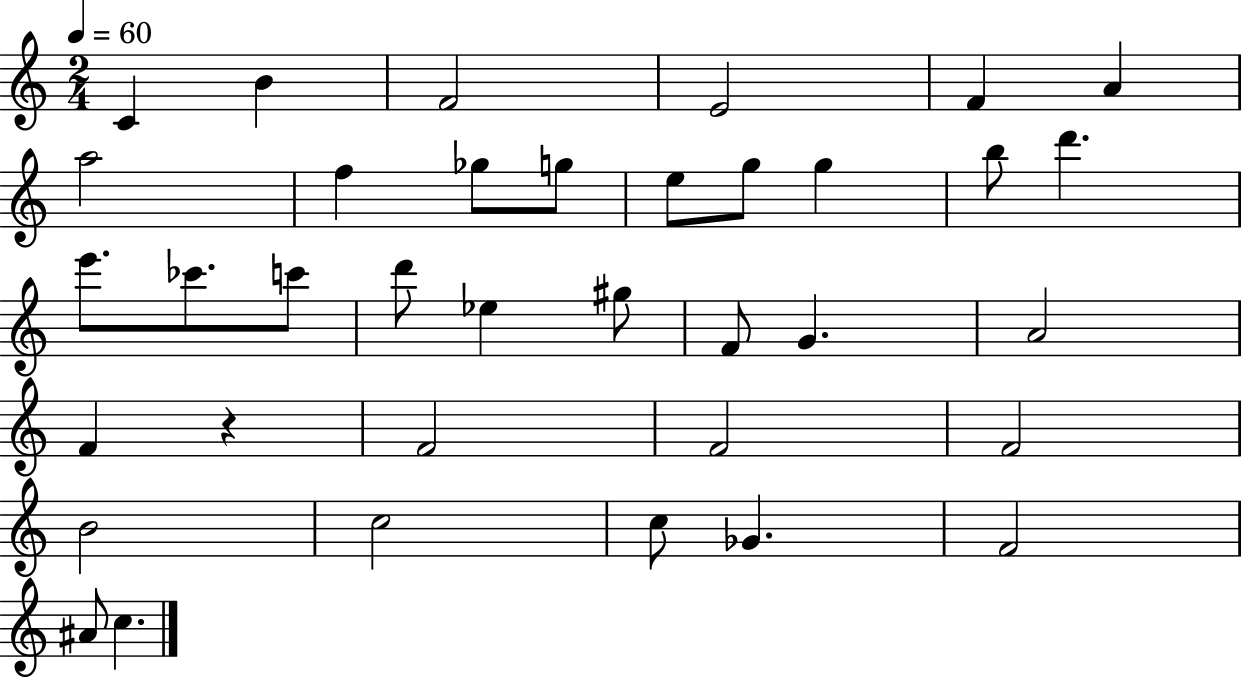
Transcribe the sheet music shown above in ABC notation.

X:1
T:
M:2/4
L:1/8
Q:1/4=60
K:C
C2 B2 | F4 | E4 | F2 A2 |
a4 | f2 _g =g | e g g2 | b d'3 |
e'3/2 _c'3/2 =c' | d' _e2 ^g | F G3 | A4 |
F2 z2 | F4 | F4 | F4 |
B4 | c4 | c _G3 | F4 |
^A c3 |]